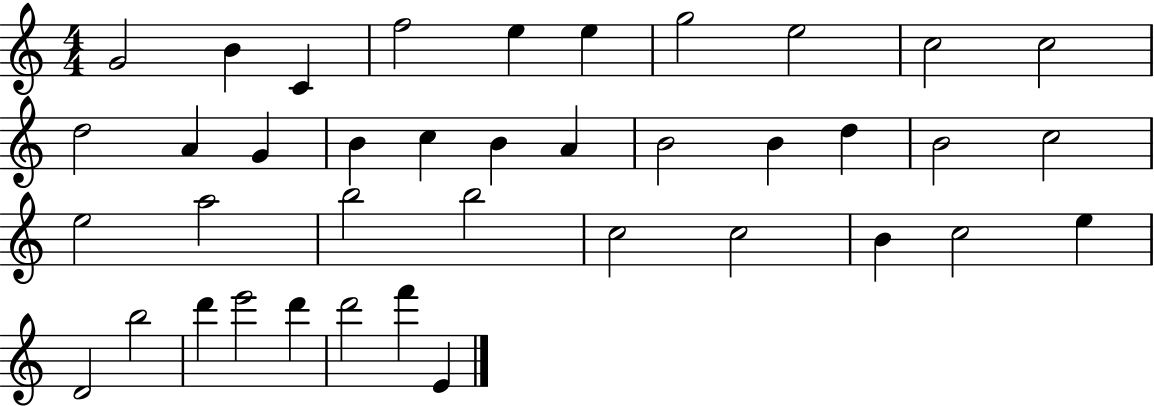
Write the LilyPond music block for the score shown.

{
  \clef treble
  \numericTimeSignature
  \time 4/4
  \key c \major
  g'2 b'4 c'4 | f''2 e''4 e''4 | g''2 e''2 | c''2 c''2 | \break d''2 a'4 g'4 | b'4 c''4 b'4 a'4 | b'2 b'4 d''4 | b'2 c''2 | \break e''2 a''2 | b''2 b''2 | c''2 c''2 | b'4 c''2 e''4 | \break d'2 b''2 | d'''4 e'''2 d'''4 | d'''2 f'''4 e'4 | \bar "|."
}